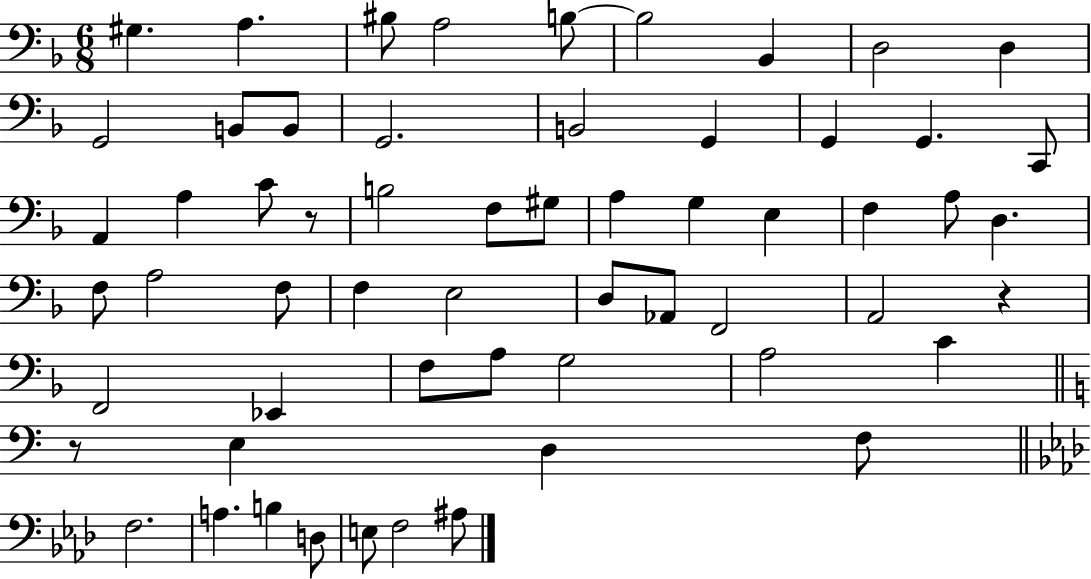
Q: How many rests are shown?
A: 3